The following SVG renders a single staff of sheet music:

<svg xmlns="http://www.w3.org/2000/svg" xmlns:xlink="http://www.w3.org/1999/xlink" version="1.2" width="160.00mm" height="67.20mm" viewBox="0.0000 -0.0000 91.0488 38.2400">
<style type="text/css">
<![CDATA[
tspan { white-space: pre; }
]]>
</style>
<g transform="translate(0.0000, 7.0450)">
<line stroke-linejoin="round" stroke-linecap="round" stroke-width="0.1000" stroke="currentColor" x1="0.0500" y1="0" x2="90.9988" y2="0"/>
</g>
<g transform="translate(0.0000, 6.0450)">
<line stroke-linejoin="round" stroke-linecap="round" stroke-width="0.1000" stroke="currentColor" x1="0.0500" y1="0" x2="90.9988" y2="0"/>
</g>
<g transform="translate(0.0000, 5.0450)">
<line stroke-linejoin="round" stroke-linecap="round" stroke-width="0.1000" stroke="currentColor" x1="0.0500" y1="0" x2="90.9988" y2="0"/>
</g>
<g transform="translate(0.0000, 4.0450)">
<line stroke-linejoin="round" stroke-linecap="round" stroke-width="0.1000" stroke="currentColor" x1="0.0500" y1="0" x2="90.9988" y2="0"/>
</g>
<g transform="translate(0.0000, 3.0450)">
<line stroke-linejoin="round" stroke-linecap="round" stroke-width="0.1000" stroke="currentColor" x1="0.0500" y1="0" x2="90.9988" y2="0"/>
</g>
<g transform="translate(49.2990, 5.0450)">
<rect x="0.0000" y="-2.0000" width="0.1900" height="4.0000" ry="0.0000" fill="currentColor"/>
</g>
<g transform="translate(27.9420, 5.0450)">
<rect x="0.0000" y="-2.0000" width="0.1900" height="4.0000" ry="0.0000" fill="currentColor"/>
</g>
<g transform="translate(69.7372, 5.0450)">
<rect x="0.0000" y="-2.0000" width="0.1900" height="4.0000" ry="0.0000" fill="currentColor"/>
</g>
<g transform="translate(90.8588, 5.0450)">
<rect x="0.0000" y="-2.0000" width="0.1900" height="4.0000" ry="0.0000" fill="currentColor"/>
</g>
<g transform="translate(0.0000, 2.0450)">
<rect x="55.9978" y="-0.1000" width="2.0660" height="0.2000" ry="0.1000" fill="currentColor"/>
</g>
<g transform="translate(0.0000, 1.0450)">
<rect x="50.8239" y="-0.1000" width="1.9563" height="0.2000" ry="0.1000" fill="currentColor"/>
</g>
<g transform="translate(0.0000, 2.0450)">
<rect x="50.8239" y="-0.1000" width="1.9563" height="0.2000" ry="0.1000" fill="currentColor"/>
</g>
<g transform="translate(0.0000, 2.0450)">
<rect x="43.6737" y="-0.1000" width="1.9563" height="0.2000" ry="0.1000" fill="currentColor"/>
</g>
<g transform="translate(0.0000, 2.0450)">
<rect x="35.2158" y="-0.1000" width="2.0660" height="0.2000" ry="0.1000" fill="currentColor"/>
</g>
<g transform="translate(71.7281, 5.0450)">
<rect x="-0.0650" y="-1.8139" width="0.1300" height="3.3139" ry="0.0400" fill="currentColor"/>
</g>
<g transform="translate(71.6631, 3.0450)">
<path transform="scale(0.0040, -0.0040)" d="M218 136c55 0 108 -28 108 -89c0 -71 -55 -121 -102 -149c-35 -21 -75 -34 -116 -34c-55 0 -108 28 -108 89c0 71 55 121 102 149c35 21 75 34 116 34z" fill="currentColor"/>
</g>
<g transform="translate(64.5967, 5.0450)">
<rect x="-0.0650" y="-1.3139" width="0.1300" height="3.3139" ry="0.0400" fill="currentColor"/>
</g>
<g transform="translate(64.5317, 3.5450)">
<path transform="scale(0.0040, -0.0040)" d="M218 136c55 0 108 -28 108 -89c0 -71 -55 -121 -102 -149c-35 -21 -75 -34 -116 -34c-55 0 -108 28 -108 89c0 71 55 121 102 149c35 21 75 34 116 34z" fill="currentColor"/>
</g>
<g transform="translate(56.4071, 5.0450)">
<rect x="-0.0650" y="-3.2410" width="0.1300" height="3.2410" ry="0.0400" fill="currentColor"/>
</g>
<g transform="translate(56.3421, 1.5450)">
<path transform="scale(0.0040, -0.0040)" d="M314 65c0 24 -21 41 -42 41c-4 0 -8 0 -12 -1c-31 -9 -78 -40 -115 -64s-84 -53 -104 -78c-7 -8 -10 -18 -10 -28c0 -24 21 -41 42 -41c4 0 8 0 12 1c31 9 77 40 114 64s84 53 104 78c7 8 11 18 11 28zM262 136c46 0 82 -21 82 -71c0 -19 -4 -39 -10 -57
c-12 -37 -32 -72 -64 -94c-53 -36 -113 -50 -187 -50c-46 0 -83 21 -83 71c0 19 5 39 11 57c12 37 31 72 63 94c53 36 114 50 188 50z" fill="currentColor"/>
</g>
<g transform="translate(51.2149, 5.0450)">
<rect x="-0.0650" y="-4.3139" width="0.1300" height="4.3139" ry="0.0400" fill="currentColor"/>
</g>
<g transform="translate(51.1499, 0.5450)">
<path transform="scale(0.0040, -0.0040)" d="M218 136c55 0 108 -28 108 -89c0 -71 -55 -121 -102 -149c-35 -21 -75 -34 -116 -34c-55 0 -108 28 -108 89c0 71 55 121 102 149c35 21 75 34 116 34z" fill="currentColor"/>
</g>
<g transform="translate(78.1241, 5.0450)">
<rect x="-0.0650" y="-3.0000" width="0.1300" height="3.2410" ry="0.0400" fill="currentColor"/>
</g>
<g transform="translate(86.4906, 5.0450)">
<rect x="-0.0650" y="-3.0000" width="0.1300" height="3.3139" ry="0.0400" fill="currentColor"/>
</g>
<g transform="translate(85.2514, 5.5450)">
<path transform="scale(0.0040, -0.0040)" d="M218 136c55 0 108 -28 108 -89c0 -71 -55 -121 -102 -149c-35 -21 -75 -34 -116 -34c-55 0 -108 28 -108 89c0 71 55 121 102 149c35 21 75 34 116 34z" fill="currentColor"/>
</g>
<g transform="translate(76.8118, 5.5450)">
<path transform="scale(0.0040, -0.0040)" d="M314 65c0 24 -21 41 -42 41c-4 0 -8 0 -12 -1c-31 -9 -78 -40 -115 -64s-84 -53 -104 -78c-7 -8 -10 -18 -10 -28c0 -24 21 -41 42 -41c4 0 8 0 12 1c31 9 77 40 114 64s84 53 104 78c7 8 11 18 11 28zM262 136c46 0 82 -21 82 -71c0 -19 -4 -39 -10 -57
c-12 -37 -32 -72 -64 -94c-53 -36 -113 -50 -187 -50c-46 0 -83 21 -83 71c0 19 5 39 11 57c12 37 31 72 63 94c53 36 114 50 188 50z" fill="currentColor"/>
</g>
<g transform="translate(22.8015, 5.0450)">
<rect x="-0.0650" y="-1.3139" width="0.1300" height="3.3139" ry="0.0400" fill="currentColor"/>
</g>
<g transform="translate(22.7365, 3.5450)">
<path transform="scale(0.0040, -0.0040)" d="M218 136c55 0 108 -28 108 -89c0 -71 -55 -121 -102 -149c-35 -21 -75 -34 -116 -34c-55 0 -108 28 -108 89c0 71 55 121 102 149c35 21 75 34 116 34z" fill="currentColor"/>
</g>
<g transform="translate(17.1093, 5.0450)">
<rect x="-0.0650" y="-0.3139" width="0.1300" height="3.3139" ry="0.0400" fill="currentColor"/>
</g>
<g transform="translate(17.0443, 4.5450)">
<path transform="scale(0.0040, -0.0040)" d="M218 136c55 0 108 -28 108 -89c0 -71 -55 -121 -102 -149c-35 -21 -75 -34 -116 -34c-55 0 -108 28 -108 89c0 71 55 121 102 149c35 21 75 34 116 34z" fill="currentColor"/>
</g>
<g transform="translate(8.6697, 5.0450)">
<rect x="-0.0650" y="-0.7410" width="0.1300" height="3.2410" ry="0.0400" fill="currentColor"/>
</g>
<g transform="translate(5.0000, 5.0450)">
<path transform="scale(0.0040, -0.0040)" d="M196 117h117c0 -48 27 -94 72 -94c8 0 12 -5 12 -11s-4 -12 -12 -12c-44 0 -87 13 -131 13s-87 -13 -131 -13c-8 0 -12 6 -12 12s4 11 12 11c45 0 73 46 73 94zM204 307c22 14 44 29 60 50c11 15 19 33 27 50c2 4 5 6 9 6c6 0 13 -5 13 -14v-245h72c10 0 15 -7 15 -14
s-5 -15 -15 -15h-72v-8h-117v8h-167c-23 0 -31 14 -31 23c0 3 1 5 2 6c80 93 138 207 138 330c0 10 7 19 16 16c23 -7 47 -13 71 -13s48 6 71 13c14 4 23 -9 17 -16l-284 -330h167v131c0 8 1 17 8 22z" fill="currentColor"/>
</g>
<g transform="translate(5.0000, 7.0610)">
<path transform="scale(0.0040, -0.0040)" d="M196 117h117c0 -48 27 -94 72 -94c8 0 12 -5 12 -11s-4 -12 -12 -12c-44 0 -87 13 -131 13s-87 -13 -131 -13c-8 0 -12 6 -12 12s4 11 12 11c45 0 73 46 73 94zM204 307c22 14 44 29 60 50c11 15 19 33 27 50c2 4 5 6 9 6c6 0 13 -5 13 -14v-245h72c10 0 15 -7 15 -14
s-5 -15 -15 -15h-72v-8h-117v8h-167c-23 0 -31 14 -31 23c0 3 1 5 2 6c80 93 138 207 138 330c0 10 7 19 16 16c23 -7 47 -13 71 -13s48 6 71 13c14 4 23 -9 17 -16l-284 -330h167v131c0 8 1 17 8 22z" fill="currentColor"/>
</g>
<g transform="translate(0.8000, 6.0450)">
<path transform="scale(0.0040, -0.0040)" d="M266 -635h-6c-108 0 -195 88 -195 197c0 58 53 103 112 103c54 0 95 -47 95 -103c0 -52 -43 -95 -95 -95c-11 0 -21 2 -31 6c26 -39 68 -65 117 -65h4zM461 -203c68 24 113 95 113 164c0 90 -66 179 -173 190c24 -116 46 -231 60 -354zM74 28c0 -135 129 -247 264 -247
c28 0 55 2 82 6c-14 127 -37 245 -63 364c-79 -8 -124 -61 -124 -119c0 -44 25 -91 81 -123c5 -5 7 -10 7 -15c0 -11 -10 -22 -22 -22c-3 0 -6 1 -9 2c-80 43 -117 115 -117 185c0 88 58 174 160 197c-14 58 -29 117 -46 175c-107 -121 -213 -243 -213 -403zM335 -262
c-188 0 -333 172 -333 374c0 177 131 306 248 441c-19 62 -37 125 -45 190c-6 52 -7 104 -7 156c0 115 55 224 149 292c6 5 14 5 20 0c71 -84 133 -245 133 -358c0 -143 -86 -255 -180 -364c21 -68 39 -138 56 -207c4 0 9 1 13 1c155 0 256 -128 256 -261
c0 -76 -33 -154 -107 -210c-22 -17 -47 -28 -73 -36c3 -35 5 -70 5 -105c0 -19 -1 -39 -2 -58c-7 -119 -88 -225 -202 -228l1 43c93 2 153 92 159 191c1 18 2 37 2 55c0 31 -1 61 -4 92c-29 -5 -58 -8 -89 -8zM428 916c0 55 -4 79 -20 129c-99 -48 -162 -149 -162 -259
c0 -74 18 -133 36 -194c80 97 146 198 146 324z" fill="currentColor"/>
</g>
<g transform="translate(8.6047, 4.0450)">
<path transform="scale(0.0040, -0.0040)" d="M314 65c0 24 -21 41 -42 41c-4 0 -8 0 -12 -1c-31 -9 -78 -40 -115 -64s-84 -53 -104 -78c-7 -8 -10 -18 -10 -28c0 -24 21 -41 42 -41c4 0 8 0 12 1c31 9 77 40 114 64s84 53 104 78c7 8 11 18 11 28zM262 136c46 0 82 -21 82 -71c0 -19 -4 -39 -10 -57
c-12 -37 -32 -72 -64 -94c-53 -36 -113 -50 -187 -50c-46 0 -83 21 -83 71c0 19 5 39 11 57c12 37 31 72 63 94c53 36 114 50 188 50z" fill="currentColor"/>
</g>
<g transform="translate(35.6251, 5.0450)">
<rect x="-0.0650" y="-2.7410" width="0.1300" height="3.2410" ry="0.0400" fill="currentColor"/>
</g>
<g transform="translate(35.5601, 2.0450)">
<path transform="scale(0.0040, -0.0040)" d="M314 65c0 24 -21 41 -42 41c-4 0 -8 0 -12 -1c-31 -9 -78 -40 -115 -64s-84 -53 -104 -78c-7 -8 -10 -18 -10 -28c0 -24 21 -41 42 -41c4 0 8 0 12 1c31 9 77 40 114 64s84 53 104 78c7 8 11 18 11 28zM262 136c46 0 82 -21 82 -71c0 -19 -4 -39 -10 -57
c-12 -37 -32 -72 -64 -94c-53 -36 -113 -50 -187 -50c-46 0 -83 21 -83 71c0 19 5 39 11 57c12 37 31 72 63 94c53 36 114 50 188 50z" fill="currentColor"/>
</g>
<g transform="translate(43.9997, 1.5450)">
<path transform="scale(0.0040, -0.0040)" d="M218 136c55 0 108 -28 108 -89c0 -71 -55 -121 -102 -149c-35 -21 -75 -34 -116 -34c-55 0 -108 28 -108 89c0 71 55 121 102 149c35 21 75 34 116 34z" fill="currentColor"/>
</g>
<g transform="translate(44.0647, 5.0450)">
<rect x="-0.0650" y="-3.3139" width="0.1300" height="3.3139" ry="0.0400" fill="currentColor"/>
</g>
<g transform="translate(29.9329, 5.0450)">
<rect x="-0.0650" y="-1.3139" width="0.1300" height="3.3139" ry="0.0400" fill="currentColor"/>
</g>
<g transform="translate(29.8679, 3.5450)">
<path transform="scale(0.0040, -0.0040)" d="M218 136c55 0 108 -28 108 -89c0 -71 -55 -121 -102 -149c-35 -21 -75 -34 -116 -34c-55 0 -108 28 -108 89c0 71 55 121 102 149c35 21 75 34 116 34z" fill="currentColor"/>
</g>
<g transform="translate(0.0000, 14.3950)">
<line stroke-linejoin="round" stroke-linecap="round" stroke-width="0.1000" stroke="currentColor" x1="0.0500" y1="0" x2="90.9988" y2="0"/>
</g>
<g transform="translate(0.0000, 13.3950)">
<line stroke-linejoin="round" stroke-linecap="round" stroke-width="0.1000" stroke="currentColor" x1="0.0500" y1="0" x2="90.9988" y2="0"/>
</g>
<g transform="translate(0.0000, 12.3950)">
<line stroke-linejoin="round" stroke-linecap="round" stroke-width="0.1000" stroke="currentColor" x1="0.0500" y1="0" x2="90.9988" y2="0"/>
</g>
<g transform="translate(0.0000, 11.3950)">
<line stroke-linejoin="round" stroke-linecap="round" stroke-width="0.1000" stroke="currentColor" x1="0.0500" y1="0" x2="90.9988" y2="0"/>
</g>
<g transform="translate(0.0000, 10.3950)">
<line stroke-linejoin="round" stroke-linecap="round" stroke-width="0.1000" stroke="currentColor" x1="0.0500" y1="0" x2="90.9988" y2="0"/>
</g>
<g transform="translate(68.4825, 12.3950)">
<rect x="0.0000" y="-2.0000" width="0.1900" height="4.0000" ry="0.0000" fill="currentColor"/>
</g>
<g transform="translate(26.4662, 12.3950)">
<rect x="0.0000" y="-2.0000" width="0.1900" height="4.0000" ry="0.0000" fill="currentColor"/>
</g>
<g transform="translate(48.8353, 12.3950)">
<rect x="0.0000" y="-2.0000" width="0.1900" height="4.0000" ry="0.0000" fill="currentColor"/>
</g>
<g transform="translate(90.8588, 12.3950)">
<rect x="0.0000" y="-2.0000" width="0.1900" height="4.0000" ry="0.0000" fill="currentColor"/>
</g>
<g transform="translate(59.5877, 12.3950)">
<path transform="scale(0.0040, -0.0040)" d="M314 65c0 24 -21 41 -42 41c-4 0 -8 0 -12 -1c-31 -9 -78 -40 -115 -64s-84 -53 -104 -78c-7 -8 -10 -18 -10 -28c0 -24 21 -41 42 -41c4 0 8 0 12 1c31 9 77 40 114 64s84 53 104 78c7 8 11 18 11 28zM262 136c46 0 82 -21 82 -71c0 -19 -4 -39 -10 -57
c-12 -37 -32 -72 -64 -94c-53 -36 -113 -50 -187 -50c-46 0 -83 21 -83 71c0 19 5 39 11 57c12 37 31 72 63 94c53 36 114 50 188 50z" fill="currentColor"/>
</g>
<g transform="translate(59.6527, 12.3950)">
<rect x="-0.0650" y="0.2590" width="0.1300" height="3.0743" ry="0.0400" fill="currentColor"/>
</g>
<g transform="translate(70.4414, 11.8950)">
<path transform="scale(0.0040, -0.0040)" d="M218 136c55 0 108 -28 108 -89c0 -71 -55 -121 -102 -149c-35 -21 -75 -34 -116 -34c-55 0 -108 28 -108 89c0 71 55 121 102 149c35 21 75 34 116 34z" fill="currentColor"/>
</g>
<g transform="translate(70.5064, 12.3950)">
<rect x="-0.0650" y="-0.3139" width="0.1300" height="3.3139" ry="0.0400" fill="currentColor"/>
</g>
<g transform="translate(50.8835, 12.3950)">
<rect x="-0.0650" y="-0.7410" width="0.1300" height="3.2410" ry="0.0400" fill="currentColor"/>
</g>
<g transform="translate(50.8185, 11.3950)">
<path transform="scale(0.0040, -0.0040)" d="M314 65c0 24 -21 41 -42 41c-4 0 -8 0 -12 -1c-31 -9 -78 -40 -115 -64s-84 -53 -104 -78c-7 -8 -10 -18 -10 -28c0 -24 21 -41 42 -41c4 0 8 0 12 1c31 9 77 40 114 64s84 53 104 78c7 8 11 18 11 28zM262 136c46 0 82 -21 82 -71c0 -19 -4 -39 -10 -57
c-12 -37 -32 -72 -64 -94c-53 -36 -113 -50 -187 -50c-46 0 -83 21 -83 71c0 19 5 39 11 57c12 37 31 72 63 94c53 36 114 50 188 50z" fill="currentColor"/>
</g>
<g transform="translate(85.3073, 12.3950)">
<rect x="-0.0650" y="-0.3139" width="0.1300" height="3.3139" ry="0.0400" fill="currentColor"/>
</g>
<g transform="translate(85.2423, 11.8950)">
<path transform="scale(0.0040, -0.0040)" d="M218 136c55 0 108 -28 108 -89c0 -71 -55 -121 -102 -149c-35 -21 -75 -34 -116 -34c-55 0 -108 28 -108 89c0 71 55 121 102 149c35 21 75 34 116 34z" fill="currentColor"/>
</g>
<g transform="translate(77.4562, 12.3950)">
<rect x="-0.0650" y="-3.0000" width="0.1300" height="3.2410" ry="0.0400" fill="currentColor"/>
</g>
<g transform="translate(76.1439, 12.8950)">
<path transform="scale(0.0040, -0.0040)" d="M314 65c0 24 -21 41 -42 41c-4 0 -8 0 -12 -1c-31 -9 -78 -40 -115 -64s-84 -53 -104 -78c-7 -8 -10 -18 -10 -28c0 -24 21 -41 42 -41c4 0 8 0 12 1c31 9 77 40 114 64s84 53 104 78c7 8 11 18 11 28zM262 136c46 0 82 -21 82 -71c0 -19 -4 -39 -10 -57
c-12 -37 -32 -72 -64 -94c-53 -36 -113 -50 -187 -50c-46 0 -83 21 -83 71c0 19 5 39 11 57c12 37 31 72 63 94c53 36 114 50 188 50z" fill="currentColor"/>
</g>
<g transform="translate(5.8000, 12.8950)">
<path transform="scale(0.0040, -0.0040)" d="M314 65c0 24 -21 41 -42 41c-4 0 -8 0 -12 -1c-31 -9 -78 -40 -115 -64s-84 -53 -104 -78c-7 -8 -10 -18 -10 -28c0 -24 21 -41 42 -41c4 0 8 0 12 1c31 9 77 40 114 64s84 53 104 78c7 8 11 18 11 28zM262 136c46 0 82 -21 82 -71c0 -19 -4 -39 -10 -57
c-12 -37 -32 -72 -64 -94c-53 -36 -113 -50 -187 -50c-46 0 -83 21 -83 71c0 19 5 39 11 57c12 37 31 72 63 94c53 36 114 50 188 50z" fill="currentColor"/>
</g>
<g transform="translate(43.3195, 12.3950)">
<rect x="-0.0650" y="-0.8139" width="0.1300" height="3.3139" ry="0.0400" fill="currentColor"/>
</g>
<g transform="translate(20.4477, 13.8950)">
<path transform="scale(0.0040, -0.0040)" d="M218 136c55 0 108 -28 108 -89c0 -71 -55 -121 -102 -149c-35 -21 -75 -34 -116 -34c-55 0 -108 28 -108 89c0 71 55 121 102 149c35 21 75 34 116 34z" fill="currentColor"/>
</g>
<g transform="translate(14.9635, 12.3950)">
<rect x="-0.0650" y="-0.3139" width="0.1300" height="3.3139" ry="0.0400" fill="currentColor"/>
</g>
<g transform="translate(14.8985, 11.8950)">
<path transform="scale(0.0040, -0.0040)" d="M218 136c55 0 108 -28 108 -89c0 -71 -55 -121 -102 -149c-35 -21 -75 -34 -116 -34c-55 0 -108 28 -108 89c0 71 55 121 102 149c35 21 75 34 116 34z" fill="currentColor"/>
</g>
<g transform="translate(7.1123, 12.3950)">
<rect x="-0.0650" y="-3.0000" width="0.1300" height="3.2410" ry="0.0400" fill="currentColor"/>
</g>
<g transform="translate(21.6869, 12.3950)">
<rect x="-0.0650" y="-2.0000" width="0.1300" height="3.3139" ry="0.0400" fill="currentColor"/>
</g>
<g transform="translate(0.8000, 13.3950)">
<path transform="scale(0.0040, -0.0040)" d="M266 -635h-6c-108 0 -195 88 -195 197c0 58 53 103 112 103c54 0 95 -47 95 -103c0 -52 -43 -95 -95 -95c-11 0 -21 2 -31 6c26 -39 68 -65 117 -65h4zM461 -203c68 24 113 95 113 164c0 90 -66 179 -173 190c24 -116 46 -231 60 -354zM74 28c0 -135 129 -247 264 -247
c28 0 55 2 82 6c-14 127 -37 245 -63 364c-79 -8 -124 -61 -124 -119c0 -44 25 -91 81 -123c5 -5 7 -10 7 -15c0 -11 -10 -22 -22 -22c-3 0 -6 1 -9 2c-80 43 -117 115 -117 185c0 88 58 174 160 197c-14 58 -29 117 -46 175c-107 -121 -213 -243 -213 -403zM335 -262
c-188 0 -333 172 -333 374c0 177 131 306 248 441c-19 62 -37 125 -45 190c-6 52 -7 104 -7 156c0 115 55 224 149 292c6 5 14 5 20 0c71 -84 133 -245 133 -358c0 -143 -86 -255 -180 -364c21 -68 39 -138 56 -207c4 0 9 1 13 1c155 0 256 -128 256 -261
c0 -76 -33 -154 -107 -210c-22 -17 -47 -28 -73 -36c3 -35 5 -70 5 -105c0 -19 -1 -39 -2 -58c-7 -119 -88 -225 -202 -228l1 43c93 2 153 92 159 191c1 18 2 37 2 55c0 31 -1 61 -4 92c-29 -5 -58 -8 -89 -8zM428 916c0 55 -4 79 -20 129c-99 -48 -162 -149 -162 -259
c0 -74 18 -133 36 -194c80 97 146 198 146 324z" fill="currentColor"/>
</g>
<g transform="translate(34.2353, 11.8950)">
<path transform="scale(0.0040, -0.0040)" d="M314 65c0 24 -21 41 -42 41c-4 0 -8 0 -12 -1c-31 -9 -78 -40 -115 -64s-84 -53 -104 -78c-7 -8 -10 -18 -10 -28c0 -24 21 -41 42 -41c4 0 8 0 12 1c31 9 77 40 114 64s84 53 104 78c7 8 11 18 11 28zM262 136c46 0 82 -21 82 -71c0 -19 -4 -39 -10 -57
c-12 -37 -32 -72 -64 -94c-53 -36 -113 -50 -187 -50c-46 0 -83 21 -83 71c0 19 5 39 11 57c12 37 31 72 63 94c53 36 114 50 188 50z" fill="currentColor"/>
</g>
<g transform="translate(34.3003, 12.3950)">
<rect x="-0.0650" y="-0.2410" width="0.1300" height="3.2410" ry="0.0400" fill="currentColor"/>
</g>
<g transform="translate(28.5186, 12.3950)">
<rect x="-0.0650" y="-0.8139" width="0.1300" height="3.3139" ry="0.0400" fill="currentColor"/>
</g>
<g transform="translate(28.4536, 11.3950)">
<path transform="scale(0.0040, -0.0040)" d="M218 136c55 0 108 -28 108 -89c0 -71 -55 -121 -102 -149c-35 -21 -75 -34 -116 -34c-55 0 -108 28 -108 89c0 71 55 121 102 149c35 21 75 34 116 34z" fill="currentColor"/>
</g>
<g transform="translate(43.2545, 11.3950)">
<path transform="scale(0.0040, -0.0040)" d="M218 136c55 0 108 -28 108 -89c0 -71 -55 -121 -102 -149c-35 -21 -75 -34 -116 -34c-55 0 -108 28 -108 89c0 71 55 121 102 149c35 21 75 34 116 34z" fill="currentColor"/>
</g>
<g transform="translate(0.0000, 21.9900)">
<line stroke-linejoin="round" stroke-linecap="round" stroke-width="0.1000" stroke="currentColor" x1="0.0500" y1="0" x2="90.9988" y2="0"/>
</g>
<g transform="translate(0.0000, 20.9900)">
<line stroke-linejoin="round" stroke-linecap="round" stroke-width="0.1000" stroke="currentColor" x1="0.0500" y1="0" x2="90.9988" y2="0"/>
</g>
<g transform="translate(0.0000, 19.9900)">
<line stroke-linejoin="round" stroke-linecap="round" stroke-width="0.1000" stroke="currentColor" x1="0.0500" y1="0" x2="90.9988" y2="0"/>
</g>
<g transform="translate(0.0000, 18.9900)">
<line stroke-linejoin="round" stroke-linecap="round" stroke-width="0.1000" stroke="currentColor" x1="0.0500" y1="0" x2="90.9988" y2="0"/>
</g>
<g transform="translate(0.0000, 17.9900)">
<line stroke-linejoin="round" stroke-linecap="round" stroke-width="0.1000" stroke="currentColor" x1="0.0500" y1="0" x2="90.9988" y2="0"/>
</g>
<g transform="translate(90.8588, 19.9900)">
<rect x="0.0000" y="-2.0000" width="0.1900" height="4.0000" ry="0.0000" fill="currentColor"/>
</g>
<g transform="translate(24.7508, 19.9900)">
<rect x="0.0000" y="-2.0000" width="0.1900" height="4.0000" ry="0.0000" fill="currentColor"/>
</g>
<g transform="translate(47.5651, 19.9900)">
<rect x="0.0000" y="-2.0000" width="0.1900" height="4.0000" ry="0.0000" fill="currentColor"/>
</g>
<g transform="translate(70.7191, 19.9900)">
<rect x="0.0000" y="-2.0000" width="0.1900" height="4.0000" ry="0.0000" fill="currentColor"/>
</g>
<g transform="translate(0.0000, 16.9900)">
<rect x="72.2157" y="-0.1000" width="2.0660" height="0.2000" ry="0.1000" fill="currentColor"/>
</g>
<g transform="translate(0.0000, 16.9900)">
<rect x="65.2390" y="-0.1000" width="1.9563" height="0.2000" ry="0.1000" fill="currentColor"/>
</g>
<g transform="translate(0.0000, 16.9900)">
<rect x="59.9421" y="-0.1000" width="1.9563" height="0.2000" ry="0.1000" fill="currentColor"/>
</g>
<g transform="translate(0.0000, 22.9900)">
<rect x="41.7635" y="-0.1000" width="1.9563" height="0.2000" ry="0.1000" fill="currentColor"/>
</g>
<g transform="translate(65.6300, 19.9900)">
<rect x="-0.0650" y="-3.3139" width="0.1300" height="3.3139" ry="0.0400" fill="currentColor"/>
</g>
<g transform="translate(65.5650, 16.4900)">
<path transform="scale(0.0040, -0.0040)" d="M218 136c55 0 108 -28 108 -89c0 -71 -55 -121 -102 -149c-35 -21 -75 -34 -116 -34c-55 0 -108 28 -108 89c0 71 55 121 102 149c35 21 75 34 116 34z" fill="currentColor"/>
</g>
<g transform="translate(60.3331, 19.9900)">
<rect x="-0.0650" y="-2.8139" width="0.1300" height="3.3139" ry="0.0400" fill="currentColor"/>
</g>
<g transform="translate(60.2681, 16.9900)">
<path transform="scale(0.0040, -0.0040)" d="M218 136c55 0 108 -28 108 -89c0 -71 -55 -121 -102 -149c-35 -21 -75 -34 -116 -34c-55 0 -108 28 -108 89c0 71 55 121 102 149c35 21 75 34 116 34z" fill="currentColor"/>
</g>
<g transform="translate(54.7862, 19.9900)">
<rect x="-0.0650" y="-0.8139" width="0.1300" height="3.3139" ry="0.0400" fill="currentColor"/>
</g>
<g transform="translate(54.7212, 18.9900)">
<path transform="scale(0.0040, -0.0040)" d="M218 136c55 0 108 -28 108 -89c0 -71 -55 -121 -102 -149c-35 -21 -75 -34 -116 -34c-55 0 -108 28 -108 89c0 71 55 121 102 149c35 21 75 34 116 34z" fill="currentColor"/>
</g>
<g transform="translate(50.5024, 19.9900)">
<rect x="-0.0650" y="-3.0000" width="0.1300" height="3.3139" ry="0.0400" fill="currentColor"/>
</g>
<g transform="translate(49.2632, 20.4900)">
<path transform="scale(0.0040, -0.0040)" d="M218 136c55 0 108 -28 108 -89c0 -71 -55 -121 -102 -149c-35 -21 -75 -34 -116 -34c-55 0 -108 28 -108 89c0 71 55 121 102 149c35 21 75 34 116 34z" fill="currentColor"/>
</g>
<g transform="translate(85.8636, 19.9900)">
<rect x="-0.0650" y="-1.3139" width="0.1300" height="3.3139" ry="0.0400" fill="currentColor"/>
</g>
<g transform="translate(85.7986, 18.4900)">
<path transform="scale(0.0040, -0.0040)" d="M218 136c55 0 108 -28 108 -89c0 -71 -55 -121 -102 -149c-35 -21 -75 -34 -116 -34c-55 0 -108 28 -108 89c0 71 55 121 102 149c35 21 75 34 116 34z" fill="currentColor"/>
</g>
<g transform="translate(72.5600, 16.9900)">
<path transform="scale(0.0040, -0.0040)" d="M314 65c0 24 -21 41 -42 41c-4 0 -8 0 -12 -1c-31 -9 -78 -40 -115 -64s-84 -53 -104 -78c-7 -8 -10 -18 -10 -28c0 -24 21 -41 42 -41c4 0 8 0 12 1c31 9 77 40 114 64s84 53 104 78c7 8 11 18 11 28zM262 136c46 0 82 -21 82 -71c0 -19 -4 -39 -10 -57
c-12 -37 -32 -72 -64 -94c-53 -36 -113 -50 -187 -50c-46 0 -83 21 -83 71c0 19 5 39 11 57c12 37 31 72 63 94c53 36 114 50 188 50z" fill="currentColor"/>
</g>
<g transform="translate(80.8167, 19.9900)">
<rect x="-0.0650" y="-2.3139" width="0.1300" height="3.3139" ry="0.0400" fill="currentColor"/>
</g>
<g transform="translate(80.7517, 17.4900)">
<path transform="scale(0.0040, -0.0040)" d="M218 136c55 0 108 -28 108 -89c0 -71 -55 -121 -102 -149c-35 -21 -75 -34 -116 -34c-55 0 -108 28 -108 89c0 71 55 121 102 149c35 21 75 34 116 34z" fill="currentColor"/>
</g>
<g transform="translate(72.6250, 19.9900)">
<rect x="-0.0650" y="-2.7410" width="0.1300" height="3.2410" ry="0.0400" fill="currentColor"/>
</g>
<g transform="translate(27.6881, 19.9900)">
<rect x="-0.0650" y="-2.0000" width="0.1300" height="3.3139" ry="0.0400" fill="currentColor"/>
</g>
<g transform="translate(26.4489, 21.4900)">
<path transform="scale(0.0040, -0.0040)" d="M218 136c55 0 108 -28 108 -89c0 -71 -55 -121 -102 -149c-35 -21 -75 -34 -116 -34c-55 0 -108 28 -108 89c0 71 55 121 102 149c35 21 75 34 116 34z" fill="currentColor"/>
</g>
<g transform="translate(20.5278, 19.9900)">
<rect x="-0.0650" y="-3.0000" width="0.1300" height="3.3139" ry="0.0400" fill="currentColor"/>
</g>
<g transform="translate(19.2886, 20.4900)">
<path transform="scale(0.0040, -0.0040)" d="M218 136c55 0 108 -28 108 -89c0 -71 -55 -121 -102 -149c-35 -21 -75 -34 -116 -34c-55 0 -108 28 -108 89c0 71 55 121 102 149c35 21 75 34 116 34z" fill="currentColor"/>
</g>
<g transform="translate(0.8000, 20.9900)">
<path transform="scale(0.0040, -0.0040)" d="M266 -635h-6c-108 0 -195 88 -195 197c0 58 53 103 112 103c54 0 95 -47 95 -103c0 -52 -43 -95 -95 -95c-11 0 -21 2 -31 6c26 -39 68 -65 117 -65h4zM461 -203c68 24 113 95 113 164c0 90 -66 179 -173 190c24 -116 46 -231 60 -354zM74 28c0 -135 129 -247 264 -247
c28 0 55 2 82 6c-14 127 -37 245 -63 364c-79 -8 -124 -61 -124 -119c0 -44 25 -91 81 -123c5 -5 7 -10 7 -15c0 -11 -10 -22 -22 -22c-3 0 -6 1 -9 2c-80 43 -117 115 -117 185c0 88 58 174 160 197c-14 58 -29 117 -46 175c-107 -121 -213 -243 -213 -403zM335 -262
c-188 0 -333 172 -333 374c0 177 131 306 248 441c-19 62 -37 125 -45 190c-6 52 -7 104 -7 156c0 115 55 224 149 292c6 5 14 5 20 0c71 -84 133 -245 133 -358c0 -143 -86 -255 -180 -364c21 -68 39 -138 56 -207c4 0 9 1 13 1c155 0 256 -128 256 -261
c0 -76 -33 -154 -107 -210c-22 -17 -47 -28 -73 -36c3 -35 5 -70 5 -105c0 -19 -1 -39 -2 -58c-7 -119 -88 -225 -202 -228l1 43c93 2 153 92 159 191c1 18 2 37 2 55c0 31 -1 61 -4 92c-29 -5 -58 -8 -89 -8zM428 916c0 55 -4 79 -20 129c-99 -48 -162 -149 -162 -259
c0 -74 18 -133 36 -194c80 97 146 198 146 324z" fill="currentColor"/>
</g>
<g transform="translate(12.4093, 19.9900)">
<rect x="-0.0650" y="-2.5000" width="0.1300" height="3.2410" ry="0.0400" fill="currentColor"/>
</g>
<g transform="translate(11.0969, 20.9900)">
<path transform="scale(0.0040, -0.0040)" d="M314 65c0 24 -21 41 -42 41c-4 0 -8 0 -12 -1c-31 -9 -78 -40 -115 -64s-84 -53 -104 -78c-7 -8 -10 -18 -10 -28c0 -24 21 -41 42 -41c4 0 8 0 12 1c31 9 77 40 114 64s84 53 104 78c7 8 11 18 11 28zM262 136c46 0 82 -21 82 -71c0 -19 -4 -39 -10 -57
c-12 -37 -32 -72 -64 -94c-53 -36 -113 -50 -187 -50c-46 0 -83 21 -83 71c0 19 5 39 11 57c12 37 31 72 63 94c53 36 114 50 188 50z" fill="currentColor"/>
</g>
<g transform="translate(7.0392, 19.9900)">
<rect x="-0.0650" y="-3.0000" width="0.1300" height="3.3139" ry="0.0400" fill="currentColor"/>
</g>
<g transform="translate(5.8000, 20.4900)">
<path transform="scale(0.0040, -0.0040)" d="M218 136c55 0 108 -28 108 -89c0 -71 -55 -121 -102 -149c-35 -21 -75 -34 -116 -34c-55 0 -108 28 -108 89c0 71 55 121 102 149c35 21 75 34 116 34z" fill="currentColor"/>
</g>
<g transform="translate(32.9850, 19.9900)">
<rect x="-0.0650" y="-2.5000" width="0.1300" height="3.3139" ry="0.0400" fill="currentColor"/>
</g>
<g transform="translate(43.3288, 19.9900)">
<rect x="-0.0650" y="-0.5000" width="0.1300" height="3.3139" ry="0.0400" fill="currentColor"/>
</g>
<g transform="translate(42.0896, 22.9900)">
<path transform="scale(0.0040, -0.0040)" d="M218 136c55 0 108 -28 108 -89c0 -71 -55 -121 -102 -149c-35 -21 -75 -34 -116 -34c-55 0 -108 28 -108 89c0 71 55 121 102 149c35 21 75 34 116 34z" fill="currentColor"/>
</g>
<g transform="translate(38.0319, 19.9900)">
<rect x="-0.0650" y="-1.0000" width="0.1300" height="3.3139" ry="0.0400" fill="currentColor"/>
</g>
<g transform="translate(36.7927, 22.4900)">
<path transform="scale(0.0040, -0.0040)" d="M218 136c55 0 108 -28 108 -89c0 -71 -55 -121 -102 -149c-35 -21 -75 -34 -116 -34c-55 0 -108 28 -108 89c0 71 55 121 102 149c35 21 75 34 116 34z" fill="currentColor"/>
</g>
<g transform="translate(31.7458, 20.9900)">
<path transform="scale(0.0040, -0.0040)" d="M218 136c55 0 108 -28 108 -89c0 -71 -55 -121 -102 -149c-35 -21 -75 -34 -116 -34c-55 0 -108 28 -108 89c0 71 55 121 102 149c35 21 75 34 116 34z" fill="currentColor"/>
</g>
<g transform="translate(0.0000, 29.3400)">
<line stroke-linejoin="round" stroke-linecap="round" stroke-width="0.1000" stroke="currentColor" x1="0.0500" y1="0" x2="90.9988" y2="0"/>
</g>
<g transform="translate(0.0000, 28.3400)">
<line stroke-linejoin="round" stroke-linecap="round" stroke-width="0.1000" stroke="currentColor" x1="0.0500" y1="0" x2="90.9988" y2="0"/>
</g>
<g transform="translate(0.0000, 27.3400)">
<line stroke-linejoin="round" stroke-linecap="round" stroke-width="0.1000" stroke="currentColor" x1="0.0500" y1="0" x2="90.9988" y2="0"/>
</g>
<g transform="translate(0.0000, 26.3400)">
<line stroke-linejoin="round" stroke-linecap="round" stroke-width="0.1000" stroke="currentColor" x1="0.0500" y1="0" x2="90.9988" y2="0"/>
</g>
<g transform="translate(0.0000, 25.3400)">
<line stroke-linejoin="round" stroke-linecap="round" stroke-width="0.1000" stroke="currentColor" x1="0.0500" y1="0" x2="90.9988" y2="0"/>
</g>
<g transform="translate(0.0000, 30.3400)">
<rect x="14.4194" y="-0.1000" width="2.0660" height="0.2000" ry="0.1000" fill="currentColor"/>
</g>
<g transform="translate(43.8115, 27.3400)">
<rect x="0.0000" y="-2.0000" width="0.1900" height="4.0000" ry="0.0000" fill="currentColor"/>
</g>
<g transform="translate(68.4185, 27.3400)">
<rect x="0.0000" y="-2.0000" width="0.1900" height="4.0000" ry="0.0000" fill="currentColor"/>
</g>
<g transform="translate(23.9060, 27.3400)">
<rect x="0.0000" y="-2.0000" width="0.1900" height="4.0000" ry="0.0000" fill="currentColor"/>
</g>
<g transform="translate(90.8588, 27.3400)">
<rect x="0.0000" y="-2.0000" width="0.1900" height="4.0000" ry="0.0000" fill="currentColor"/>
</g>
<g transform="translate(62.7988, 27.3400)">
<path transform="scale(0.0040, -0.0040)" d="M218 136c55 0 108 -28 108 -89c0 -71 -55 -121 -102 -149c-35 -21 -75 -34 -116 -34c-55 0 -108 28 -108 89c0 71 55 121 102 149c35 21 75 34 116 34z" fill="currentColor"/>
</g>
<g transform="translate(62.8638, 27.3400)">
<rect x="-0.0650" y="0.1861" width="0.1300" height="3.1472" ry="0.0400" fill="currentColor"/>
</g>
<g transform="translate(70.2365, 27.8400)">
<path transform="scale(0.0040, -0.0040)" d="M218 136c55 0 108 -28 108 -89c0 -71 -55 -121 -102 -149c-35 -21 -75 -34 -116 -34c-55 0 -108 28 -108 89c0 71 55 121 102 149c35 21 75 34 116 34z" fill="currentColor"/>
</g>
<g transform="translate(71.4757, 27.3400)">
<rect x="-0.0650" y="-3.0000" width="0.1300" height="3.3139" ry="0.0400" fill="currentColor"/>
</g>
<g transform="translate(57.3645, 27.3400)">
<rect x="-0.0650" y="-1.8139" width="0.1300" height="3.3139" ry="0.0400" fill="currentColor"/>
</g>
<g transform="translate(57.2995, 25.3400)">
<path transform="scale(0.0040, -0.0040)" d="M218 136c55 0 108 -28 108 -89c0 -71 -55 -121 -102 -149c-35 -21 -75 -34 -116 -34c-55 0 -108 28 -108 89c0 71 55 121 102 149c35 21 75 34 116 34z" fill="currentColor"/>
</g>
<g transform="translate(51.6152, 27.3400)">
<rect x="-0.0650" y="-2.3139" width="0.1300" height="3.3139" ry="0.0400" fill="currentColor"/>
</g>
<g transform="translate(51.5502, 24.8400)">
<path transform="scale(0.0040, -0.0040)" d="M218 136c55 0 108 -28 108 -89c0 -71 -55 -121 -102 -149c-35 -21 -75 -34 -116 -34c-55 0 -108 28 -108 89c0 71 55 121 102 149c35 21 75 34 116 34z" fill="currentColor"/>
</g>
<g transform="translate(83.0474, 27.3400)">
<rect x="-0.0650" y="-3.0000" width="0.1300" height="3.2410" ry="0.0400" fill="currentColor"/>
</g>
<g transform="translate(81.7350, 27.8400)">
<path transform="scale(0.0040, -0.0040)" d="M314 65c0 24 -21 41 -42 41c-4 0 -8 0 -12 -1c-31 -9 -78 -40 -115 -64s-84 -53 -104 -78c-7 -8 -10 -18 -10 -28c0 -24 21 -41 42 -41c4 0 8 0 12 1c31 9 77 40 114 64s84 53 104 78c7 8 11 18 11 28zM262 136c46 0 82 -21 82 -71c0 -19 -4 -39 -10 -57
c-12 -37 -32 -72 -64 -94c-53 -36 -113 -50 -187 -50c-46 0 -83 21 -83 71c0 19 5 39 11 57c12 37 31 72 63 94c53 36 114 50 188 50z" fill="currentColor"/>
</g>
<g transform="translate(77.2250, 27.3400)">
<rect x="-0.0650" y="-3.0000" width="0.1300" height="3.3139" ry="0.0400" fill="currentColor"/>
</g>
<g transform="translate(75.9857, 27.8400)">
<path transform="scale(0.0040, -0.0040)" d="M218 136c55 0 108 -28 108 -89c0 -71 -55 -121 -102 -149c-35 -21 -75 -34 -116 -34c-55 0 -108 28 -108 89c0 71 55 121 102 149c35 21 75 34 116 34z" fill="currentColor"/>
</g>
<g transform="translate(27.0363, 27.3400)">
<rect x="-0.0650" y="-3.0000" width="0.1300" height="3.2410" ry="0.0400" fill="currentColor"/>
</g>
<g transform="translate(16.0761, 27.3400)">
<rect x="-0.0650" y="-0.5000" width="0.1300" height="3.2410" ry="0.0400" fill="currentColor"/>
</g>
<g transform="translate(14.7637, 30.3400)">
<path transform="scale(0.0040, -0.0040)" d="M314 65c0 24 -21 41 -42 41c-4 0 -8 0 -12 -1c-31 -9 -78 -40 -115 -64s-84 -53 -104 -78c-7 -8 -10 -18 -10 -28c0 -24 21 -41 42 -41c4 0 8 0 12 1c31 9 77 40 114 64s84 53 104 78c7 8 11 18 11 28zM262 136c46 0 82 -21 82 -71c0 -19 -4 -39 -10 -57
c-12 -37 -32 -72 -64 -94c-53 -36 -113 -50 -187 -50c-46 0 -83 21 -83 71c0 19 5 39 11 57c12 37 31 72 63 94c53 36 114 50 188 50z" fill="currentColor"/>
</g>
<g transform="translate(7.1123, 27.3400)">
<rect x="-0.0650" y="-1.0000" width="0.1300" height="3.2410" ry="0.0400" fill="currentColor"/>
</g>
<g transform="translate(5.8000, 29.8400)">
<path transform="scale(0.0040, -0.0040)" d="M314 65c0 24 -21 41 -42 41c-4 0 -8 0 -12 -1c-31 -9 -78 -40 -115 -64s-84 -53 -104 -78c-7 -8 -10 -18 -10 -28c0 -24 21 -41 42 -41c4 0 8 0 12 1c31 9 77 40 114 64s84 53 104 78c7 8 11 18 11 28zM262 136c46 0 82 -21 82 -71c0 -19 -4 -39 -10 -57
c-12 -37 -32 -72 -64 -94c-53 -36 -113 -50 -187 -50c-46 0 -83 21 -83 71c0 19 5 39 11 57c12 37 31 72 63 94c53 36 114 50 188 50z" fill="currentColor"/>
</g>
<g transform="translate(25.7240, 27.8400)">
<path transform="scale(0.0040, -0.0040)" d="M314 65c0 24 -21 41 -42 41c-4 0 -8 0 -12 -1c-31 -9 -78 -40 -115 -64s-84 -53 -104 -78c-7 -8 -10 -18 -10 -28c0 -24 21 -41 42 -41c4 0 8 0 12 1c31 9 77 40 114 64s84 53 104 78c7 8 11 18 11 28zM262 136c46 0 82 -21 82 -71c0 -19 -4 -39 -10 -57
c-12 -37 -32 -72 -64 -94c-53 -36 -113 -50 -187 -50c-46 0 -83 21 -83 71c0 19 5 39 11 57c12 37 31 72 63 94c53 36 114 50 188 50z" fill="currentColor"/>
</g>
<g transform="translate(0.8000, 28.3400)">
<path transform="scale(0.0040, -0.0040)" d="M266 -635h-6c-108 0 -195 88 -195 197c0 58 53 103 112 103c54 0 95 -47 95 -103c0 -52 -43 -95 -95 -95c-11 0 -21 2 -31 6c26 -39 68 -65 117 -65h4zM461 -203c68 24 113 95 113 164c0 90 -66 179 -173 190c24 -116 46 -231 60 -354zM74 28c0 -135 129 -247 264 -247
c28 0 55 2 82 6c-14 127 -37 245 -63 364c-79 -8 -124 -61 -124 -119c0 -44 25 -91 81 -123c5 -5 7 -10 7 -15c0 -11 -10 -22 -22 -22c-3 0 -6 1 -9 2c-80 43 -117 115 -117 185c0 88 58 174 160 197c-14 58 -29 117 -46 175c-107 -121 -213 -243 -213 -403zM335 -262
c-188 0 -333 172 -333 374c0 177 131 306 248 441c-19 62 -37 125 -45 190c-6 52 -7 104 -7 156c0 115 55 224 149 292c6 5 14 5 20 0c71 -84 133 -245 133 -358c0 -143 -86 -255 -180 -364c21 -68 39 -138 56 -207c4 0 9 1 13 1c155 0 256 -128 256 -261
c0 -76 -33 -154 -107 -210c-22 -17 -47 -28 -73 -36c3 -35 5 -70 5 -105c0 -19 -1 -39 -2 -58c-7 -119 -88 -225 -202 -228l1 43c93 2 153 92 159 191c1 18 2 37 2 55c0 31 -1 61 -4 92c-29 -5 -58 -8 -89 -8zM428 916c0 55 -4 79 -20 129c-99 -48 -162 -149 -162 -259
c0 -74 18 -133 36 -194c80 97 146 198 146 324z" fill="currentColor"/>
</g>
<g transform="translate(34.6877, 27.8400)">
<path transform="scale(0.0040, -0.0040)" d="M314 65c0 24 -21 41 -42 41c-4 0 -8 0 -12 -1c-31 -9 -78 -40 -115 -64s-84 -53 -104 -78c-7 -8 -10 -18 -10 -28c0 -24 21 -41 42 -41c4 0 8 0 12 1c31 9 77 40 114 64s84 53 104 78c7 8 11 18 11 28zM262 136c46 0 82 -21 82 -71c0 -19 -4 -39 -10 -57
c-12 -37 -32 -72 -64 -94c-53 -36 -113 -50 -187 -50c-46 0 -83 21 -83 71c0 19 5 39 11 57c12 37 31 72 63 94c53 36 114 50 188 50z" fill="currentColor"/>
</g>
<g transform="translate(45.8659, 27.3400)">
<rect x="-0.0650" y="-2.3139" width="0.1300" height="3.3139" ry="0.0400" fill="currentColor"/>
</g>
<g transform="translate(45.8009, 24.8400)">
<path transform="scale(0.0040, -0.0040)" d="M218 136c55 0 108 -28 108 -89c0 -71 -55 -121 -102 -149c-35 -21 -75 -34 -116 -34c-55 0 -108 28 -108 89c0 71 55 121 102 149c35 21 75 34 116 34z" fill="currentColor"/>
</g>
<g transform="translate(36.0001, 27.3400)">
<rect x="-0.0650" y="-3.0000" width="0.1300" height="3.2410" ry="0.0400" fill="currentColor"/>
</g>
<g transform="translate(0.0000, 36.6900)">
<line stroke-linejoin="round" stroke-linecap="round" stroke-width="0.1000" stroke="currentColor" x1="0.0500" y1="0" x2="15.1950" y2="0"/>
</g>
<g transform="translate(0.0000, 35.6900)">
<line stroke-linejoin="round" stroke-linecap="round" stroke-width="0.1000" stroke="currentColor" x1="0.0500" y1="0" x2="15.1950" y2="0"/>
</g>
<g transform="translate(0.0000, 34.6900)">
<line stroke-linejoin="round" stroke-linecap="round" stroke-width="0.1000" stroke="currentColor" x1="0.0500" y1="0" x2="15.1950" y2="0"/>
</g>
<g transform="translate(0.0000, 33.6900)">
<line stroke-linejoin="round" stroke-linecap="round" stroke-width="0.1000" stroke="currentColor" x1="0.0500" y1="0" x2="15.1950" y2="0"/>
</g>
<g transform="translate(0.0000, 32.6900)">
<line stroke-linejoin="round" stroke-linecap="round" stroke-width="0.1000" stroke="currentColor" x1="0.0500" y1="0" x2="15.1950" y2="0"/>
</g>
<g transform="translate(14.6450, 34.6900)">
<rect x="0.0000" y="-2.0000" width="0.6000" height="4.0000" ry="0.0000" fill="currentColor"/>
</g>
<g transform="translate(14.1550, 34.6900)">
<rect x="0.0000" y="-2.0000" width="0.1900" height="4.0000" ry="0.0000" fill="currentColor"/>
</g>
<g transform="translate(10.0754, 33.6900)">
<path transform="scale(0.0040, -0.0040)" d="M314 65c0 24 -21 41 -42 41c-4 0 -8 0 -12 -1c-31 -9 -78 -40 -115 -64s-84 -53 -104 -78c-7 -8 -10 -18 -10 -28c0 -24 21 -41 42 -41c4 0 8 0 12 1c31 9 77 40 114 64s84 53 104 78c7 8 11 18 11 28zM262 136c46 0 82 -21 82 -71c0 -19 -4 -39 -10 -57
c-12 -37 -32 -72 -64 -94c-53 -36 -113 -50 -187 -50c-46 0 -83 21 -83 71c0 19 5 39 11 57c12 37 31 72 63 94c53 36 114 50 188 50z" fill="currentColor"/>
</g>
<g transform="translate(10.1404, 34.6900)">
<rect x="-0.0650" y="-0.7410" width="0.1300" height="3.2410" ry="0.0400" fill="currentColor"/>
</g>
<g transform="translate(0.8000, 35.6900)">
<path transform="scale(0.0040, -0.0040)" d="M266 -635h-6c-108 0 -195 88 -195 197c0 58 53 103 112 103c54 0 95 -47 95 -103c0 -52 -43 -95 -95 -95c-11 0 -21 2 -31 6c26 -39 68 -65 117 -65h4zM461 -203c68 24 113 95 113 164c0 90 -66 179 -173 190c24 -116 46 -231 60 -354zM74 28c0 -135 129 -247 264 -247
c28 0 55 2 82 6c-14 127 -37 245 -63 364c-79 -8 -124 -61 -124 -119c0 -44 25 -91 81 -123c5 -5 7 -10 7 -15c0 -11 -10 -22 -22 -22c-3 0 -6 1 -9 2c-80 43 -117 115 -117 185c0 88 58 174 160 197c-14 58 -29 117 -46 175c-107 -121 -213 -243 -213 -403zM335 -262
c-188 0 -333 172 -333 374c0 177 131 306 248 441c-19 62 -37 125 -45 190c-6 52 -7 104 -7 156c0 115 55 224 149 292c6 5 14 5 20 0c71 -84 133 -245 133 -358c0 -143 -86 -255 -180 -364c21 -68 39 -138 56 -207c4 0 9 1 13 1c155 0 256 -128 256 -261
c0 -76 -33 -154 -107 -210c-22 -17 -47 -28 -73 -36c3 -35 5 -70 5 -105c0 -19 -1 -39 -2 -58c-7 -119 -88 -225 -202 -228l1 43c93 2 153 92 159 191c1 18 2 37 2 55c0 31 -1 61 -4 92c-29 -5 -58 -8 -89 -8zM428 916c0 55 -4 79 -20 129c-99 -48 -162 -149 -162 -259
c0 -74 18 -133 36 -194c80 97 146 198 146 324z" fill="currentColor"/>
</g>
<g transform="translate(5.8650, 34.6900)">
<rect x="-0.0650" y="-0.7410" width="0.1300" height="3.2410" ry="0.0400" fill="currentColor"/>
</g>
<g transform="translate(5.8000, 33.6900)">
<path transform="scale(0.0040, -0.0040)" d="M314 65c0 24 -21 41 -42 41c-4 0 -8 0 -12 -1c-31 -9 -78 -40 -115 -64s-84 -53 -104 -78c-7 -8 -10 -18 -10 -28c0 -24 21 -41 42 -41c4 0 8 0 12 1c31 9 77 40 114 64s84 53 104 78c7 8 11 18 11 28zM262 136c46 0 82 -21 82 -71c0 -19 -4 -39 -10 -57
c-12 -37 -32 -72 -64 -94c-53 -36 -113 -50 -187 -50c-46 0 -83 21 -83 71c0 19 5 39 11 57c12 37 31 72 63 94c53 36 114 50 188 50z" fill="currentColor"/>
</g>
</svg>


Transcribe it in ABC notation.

X:1
T:
M:4/4
L:1/8
K:C
d4 c2 e2 | e2 a4 b2 | d'2 b4 e2 | f2 A4 A2 |
A4 c2 F2 | d2 c4 d2 | d4 B4 | c2 A4 c2 |
A2 G4 A2 | F2 G2 D2 C2 | A2 d2 a2 b2 | a4 g2 e2 |
D4 C4 | A4 A4 | g2 g2 f2 B2 | A2 A2 A4 |
d4 d4 |]